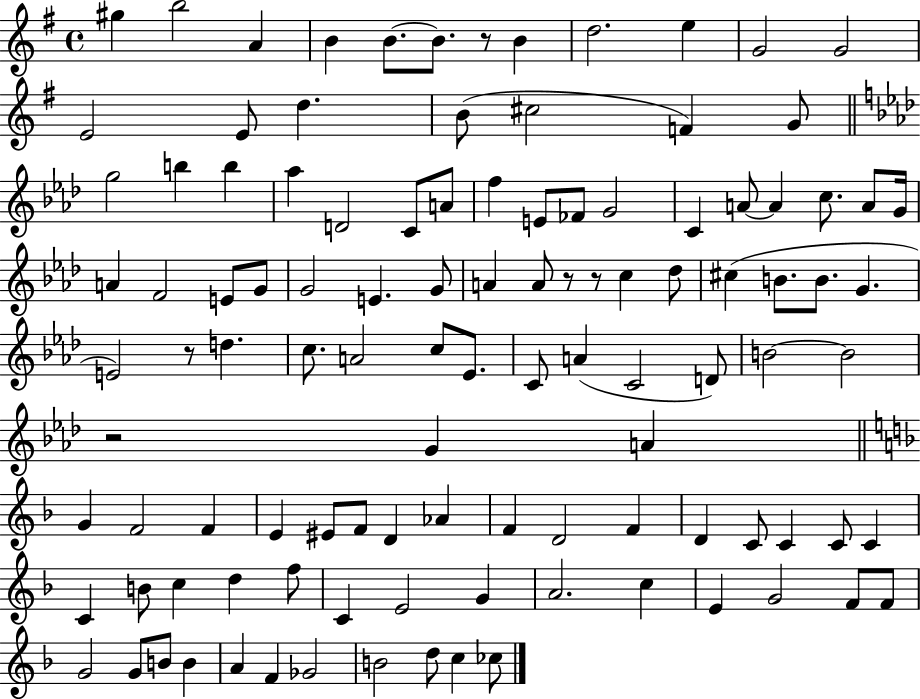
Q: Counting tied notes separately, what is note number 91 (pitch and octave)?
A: E4